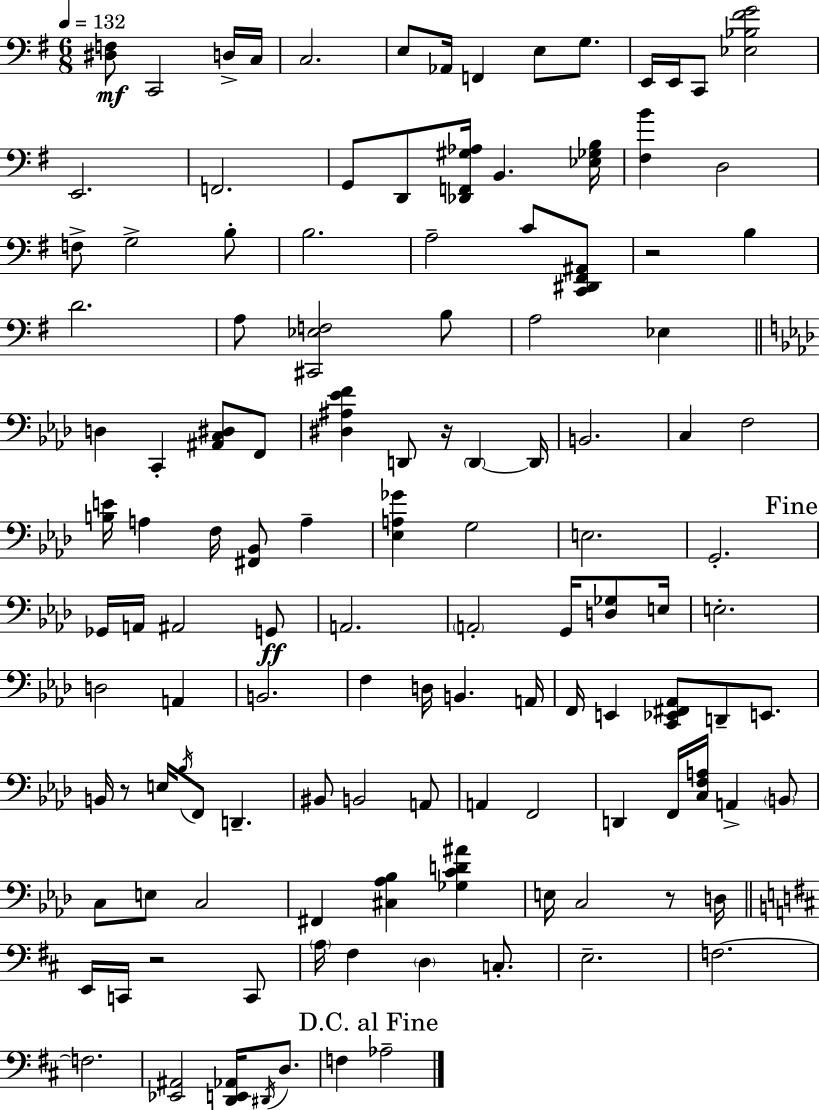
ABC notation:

X:1
T:
M:6/8
L:1/8
Q:1/4=132
K:Em clef=bass
!mf![^D,=F,] C,,4 !accent!=D,/2 C,/2 | C,6 | E, _A,,/2 =F,,2 E, G,3/2 | E,,/2 E,,/2 C,, [_E,_B,FG]4 |
E,,6 | =F,,6 | G,, D,, [_D,,=F,,^G,_A,]/2 B,,3 [_E,_G,B,]/2 | [F,B]2 D,4 |
!accent!=F, !accent!G,4 .B, | B,6 | !tenuto!A,4 C [C,,^D,,F,,^A,,] | z4 B,2 |
D6 | A, [^C,,_E,=F,]4 B, | A,4 _E,2 ||
K:Fm clef=bass
=D,2 .C,,2 [^A,,C,^D,] F,, | [^D,^A,EF]2 =D,, z/2 =D,,2- =D,,/2 | =B,,6 | C,2 F,4 |
[=B,=E]/2 =A,2 F,/2 [^F,,_B,,] !tenuto!=A,2 | [E,=A,_G]2 =G,4 | =E,6 | .G,,6 "^Fine"|
_G,,/2 =A,,/2 ^A,,4 !ff!=G,, | =A,,6 | .=A,,4 G,,/2 [=D,_G,] =E,/2 | .=E,6 |
=D,4 =A,,2 | =B,,6 | F,2 =D,/2 =B,,3 =A,,/2 | F,,/2 =E,,2 [C,,_E,,^F,,A,,] !tenuto!=D,, =E,,3/2 |
=B,,/2 z =E,/2 {/_B,/2} F,, !tenuto!=D,,3 | ^B,, =B,,4 =A,, | =A,,2 F,,4 | =D,,2 F,,/2 [C,F,=A,]/2 !accent!=A,,2 =B,, |
C, =E, C,4 | ^F,,2 [^C,A,B,]2 [_G,=C=D^A]2 | =E,/2 C,4 z =D,/2 ||
K:Bm clef=bass
E,,/2 =C,,/2 z4 =C,, | A,/2 F,2 D,2 .=C,3/2 | !tenuto!E,6 | =F,6- |
=F,6 | [_E,,^A,,]4 [D,,=E,,_A,,]/2 {/^D,,/2} =D,3/2 | =F,2 !tenuto!_A,4 "^D.C. al Fine"|]